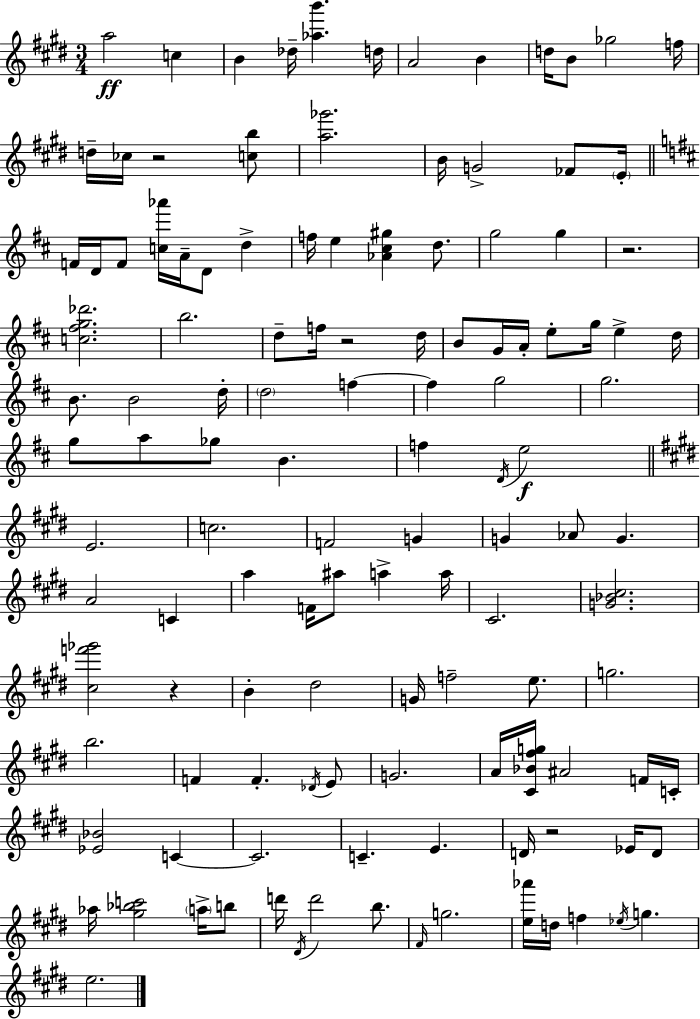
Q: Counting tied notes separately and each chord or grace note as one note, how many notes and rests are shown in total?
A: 123